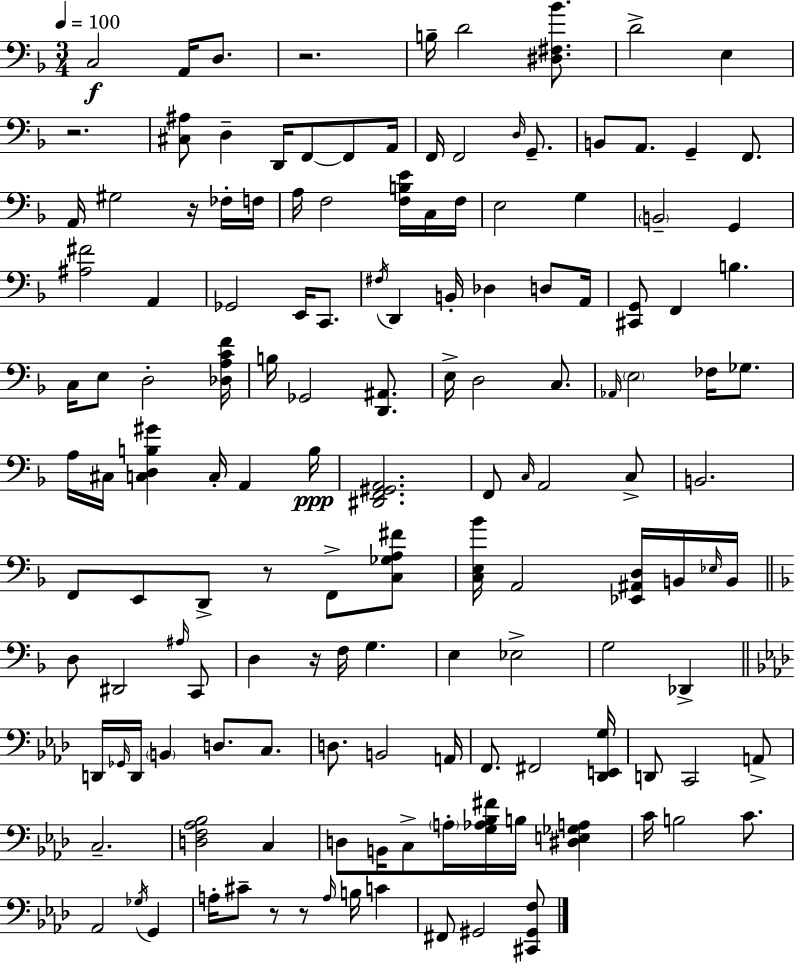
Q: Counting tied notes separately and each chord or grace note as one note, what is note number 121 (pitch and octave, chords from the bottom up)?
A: B3